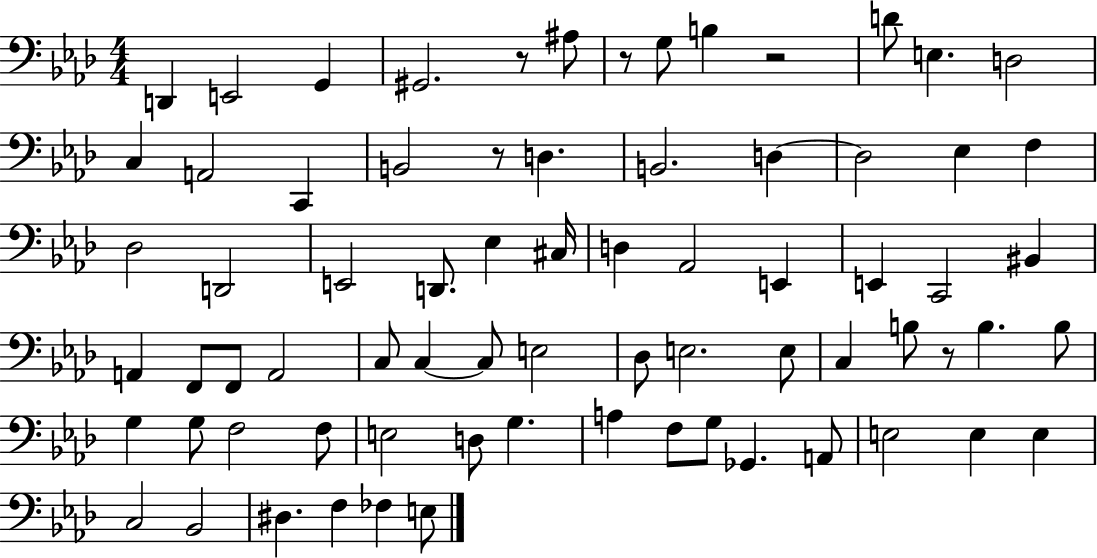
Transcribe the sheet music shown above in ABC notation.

X:1
T:
M:4/4
L:1/8
K:Ab clef=bass
=D,,2 =E,,4 G,,2 | ^G,,6 z ^A, | z G, =B,2 z4 | =D =E,3 =D,4 |
C,2 =A,,4 C,,2 | =B,,4 z =D,3 | =B,,6 =D,2- | =D,4 E,2 F,2 |
D,4 =D,,4 | =E,,4 =D,,3/2 _E,2 ^C,/2 | =D,2 A,,4 =E,,2 | =E,,2 C,,4 ^B,,2 |
=A,,2 F,, F,, =A,,4 | C, C,2- C, =E,4 | D, =E,6 =E, | C,2 =B, z =B,3 =B, |
G,2 G, F,4 F, | =E,4 =D, G,3 | =A,2 F, G, _G,,3 =A,, | =E,4 =E,2 =E,2 |
C,4 B,,4 | ^D,3 F,2 _F,2 =E, |]